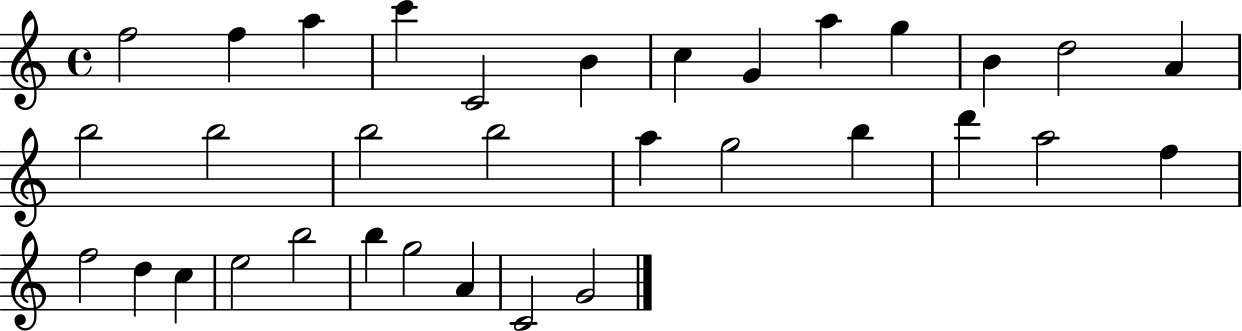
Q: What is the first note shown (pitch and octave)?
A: F5